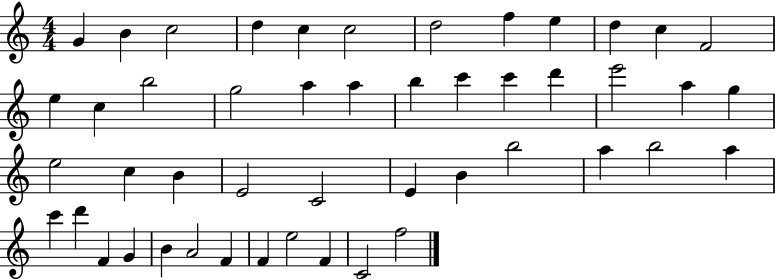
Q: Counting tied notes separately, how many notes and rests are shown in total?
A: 48